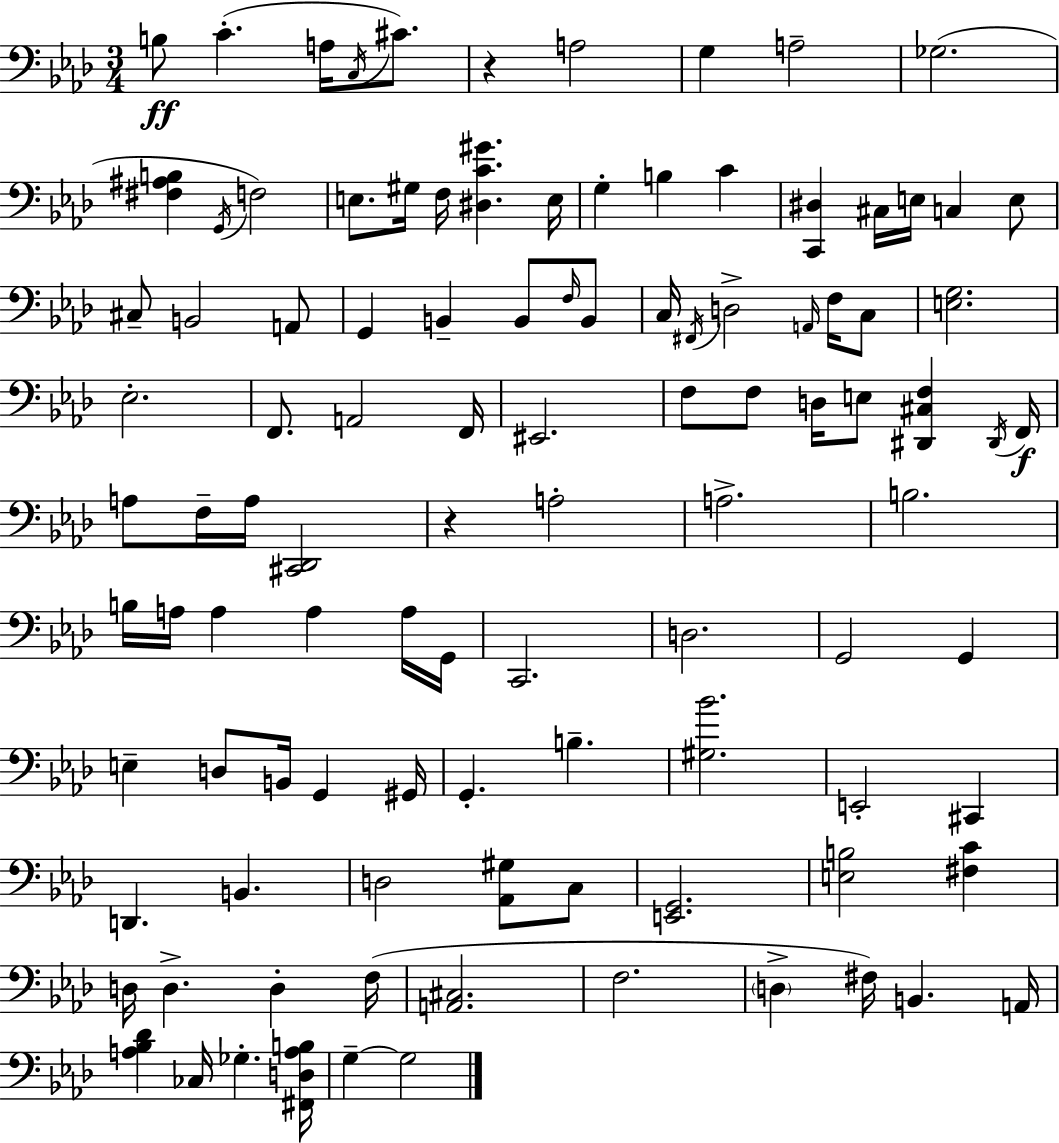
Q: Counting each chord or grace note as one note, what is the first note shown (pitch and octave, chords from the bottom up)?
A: B3